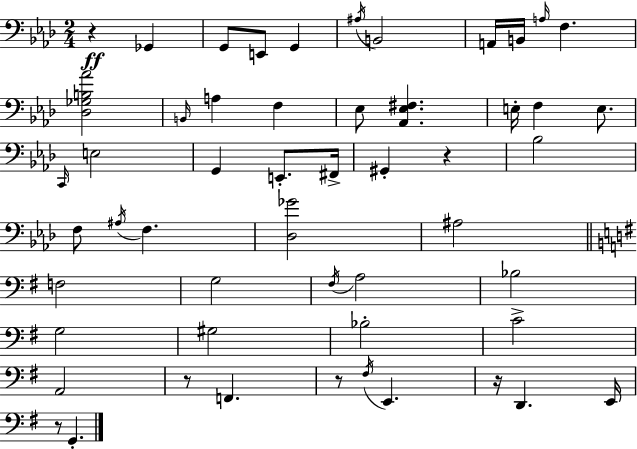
{
  \clef bass
  \numericTimeSignature
  \time 2/4
  \key aes \major
  r4\ff ges,4 | g,8 e,8 g,4 | \acciaccatura { ais16 } b,2 | a,16 b,16 \grace { a16 } f4. | \break <des ges b aes'>2 | \grace { b,16 } a4 f4 | ees8 <aes, ees fis>4. | e16-. f4 e8. | \break \grace { c,16 } e2 | g,4 e,8.-. fis,16-> | gis,4-. r4 | bes2 | \break f8 \acciaccatura { ais16 } f4. | <des ges'>2 | ais2 | \bar "||" \break \key g \major f2 | g2 | \acciaccatura { fis16 } a2 | bes2 | \break g2 | gis2 | bes2-. | c'2-> | \break a,2 | r8 f,4. | r8 \acciaccatura { fis16 } e,4. | r16 d,4. e,16 | \break r8 g,4.-. | \bar "|."
}